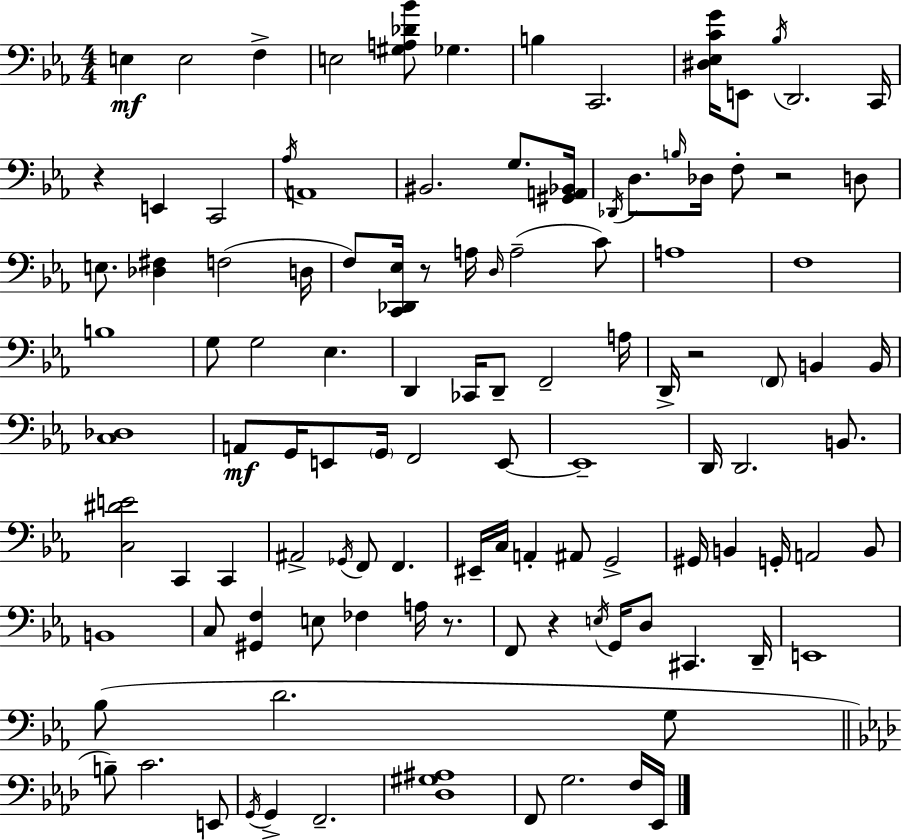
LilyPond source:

{
  \clef bass
  \numericTimeSignature
  \time 4/4
  \key c \minor
  e4\mf e2 f4-> | e2 <gis a des' bes'>8 ges4. | b4 c,2. | <dis ees c' g'>16 e,8 \acciaccatura { bes16 } d,2. c,16 | \break r4 e,4 c,2 | \acciaccatura { aes16 } a,1 | bis,2. g8. <gis, a, bes,>16 | \acciaccatura { des,16 } d8. \grace { b16 } des16 f8-. r2 d8 | \break e8. <des fis>4 f2( d16 | f8) <c, des, ees>16 r8 a16 \grace { d16 }( a2-- c'8) | a1 | f1 | \break b1 | g8 g2 ees4. | d,4 ces,16 d,8-- f,2-- a16 | d,16-> r2 \parenthesize f,8 b,4 b,16 | \break <c des>1 | a,8\mf g,16 e,8 \parenthesize g,16 f,2 e,8~ | e,1-- | d,16 d,2. b,8. | \break <c dis' e'>2 c,4 c,4 | ais,2-> \acciaccatura { ges,16 } f,8 f,4. | eis,16-- c16 a,4-. ais,8 g,2-> | gis,16 b,4 g,16-. a,2 b,8 | \break b,1 | c8 <gis, f>4 e8 fes4 a16 r8. | f,8 r4 \acciaccatura { e16 } g,16 d8 cis,4. d,16-- | e,1 | \break bes8( d'2. g8 | \bar "||" \break \key aes \major b8--) c'2. e,8 | \acciaccatura { g,16 } g,4-> f,2.-- | <des gis ais>1 | f,8 g2. f16 ees,16 | \break \bar "|."
}